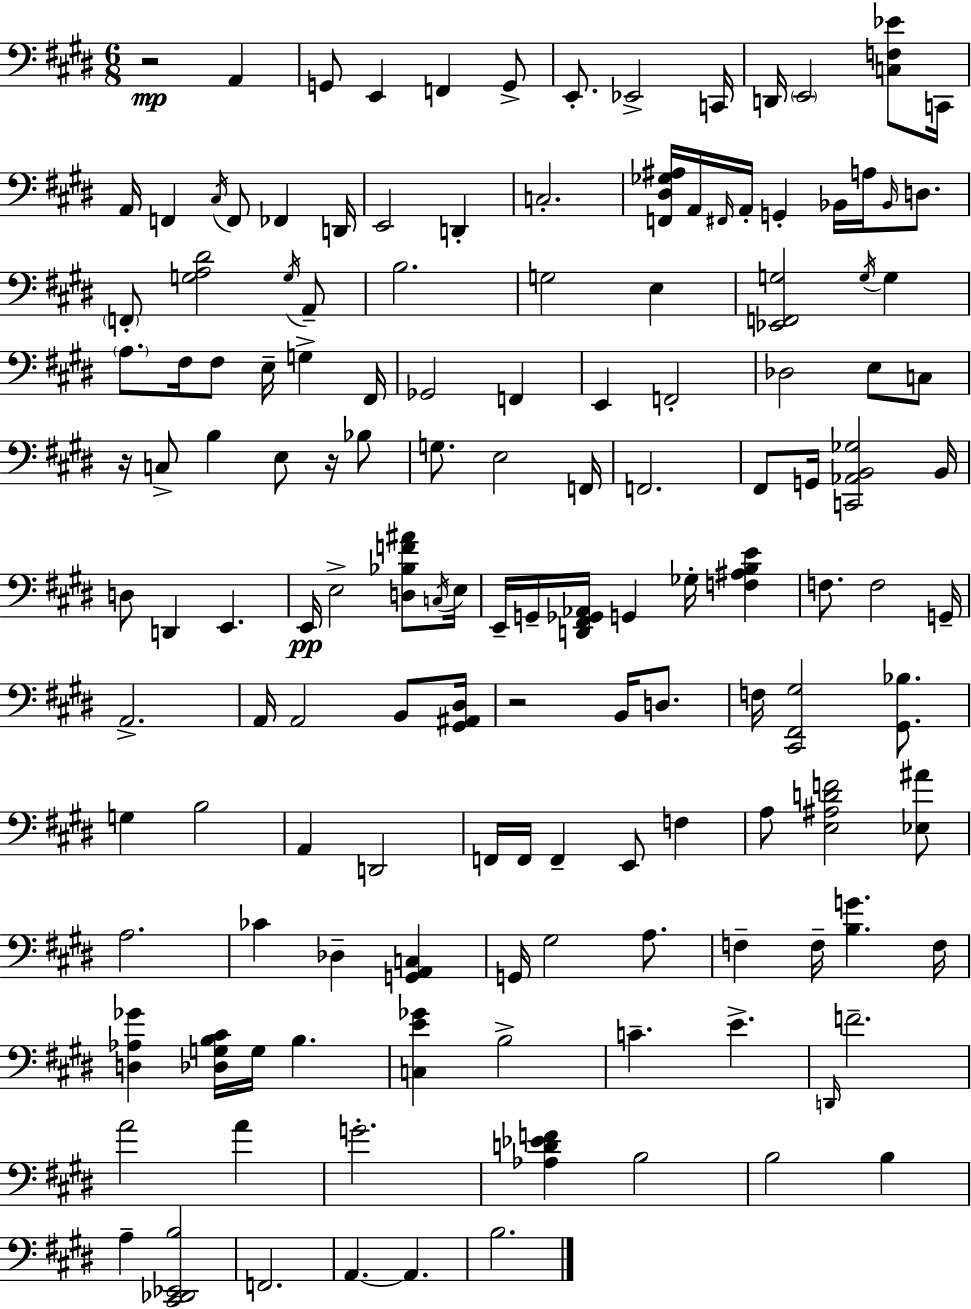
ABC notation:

X:1
T:
M:6/8
L:1/8
K:E clef=bass
!mp!z4 A,,2 | =G,, E,,2 =F,,2 !accent!=G,, | .E,,3/2 !accent!_E,,4 =C,,/2 | =D,,/2 E,,4 [=C,=F,_E] =C,,/2 |
A,,/2 =F,,2 {/C,/2} =F,, _F,,2 =D,,/2 | E,,4 .=D,,2 | .=C,6 | [=F,,D,_G,^A,]/2 =A,,/2 {^F,,/2} .=A,,/2 .=G,,2 _B,,/2 =A,/2 {_B,,/2} =D,3/2 |
.=F,, [=G,A,D]4 {/=G,/2} !tenuto!A,, | B,6 | =G,4 E,2 | [_E,,=F,,=G,]4 {/=G,/2} =G,2 |
A,3/2 F,/2 F, !tenuto!E,/2 !accent!=G,2 F,,/2 | _G,,4 =F,,2 | E,,2 .=F,,4 | _D,4 E, =C, |
z/2 !accent!=C, B,2 E, z/2 _B, | =G,3/2 E,4 =F,,/2 | =F,,6 | F,, =G,,/2 [=C,,_A,,B,,_G,]4 B,,/2 |
=D, =D,,2 E,,3 | !pp!E,,/2 !accent!E,4 [=D,_B,=F^A] {/=C,/2} E,/2 | !tenuto!E,,/2 !tenuto!=G,,/2 [=D,,F,,_G,,_A,,]/2 =G,,2 ._G,/2 [=F,^A,B,E]2 | =F,3/2 =F,4 !tenuto!=G,,/2 |
!accent!A,,6 | A,,/2 A,,4 B,, [G,,^A,,D,]/2 | z4 B,,/2 =D,3/2 | =F,/2 [C,,^F,,G,]4 [G,,_B,]3/2 |
=G,2 B,4 | A,,2 =D,,4 | =F,,/2 =F,,/2 !tenuto!=F,,2 E,, =F,2 | A, [E,^A,=D=F]4 [_E,^A] |
A,6 | _C2 !tenuto!_D,2 [=G,,A,,=C,]2 | =G,,/2 ^G,4 A,3/2 | !tenuto!=F,2 !tenuto!=F,/2 [B,=G]3 =F,/2 |
[=D,_A,_G]2 [_D,=G,B,C]/2 =G,/2 B,3 | [=C,E_G]2 !accent!B,4 | !tenuto!=C3 !accent!E3 | {=D,,/2} !tenuto!=F6 |
A4 A2 | .=G6 | [_A,=D_E=F]2 B,4 | B,4 B,2 |
!tenuto!A,2 [C,,_D,,_E,,B,]4 | =F,,6 | A,,3- A,,3 | B,6 |]